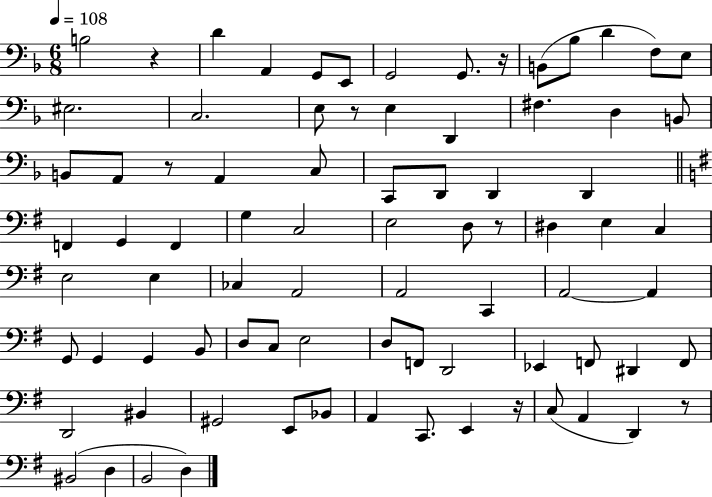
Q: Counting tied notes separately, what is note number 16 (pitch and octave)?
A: E3